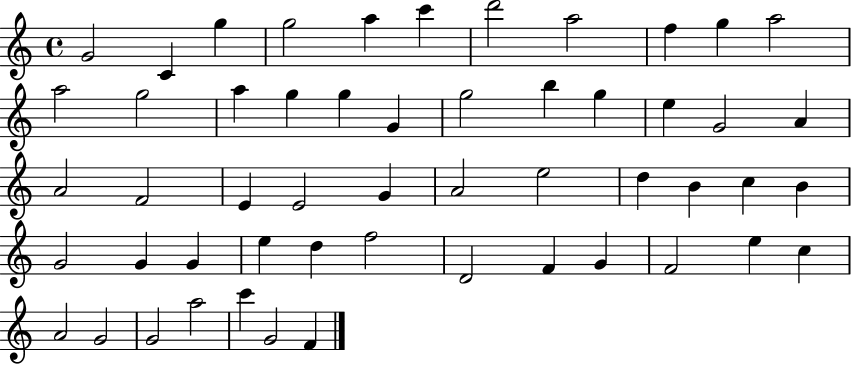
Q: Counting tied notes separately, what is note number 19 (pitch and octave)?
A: B5